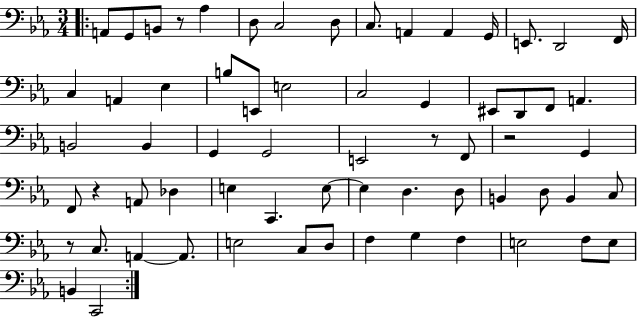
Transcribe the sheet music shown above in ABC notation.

X:1
T:
M:3/4
L:1/8
K:Eb clef=bass
|: =A,, G,, =B,, z _A,2 | D, C,4 D, | C,3/2 =A,,2 =A,,2 G,,/2 | =E,,3/2 D,,4 F,,/2 |
C,2 =A,,2 E,2 | =B, =E,, =E,4 | C,4 G,,2 | ^E,, D,, F,, =A,,3 |
=B,,4 =B,,2 | G,,2 G,,4 | =E,,4 z F,, | z4 G,,2 |
F,, z2 =A,, _D,2 | =E,2 C,,3 =E,- | =E,2 D,3 D, | =B,,2 D, =B,,2 C, |
z C,3/2 =A,,2- =A,,3/2 | =E,4 C, D, | F,2 G,2 F,2 | =E,4 F, =E, |
=B,,2 C,,4 :|